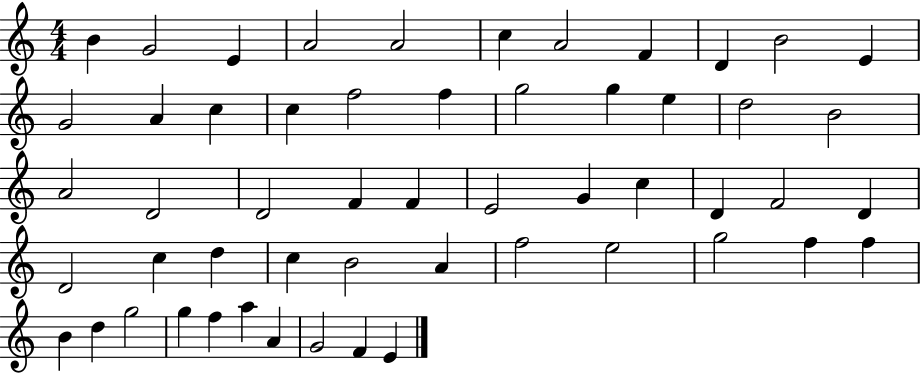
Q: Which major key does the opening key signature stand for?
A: C major